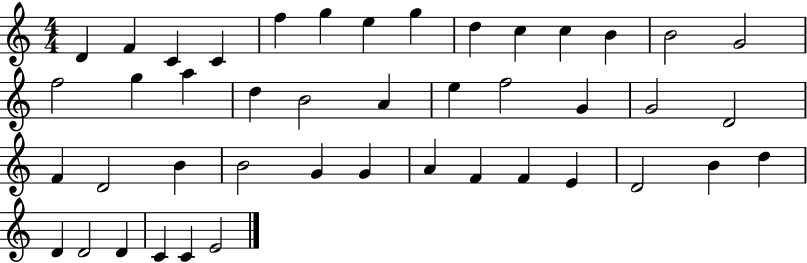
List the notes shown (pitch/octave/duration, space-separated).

D4/q F4/q C4/q C4/q F5/q G5/q E5/q G5/q D5/q C5/q C5/q B4/q B4/h G4/h F5/h G5/q A5/q D5/q B4/h A4/q E5/q F5/h G4/q G4/h D4/h F4/q D4/h B4/q B4/h G4/q G4/q A4/q F4/q F4/q E4/q D4/h B4/q D5/q D4/q D4/h D4/q C4/q C4/q E4/h